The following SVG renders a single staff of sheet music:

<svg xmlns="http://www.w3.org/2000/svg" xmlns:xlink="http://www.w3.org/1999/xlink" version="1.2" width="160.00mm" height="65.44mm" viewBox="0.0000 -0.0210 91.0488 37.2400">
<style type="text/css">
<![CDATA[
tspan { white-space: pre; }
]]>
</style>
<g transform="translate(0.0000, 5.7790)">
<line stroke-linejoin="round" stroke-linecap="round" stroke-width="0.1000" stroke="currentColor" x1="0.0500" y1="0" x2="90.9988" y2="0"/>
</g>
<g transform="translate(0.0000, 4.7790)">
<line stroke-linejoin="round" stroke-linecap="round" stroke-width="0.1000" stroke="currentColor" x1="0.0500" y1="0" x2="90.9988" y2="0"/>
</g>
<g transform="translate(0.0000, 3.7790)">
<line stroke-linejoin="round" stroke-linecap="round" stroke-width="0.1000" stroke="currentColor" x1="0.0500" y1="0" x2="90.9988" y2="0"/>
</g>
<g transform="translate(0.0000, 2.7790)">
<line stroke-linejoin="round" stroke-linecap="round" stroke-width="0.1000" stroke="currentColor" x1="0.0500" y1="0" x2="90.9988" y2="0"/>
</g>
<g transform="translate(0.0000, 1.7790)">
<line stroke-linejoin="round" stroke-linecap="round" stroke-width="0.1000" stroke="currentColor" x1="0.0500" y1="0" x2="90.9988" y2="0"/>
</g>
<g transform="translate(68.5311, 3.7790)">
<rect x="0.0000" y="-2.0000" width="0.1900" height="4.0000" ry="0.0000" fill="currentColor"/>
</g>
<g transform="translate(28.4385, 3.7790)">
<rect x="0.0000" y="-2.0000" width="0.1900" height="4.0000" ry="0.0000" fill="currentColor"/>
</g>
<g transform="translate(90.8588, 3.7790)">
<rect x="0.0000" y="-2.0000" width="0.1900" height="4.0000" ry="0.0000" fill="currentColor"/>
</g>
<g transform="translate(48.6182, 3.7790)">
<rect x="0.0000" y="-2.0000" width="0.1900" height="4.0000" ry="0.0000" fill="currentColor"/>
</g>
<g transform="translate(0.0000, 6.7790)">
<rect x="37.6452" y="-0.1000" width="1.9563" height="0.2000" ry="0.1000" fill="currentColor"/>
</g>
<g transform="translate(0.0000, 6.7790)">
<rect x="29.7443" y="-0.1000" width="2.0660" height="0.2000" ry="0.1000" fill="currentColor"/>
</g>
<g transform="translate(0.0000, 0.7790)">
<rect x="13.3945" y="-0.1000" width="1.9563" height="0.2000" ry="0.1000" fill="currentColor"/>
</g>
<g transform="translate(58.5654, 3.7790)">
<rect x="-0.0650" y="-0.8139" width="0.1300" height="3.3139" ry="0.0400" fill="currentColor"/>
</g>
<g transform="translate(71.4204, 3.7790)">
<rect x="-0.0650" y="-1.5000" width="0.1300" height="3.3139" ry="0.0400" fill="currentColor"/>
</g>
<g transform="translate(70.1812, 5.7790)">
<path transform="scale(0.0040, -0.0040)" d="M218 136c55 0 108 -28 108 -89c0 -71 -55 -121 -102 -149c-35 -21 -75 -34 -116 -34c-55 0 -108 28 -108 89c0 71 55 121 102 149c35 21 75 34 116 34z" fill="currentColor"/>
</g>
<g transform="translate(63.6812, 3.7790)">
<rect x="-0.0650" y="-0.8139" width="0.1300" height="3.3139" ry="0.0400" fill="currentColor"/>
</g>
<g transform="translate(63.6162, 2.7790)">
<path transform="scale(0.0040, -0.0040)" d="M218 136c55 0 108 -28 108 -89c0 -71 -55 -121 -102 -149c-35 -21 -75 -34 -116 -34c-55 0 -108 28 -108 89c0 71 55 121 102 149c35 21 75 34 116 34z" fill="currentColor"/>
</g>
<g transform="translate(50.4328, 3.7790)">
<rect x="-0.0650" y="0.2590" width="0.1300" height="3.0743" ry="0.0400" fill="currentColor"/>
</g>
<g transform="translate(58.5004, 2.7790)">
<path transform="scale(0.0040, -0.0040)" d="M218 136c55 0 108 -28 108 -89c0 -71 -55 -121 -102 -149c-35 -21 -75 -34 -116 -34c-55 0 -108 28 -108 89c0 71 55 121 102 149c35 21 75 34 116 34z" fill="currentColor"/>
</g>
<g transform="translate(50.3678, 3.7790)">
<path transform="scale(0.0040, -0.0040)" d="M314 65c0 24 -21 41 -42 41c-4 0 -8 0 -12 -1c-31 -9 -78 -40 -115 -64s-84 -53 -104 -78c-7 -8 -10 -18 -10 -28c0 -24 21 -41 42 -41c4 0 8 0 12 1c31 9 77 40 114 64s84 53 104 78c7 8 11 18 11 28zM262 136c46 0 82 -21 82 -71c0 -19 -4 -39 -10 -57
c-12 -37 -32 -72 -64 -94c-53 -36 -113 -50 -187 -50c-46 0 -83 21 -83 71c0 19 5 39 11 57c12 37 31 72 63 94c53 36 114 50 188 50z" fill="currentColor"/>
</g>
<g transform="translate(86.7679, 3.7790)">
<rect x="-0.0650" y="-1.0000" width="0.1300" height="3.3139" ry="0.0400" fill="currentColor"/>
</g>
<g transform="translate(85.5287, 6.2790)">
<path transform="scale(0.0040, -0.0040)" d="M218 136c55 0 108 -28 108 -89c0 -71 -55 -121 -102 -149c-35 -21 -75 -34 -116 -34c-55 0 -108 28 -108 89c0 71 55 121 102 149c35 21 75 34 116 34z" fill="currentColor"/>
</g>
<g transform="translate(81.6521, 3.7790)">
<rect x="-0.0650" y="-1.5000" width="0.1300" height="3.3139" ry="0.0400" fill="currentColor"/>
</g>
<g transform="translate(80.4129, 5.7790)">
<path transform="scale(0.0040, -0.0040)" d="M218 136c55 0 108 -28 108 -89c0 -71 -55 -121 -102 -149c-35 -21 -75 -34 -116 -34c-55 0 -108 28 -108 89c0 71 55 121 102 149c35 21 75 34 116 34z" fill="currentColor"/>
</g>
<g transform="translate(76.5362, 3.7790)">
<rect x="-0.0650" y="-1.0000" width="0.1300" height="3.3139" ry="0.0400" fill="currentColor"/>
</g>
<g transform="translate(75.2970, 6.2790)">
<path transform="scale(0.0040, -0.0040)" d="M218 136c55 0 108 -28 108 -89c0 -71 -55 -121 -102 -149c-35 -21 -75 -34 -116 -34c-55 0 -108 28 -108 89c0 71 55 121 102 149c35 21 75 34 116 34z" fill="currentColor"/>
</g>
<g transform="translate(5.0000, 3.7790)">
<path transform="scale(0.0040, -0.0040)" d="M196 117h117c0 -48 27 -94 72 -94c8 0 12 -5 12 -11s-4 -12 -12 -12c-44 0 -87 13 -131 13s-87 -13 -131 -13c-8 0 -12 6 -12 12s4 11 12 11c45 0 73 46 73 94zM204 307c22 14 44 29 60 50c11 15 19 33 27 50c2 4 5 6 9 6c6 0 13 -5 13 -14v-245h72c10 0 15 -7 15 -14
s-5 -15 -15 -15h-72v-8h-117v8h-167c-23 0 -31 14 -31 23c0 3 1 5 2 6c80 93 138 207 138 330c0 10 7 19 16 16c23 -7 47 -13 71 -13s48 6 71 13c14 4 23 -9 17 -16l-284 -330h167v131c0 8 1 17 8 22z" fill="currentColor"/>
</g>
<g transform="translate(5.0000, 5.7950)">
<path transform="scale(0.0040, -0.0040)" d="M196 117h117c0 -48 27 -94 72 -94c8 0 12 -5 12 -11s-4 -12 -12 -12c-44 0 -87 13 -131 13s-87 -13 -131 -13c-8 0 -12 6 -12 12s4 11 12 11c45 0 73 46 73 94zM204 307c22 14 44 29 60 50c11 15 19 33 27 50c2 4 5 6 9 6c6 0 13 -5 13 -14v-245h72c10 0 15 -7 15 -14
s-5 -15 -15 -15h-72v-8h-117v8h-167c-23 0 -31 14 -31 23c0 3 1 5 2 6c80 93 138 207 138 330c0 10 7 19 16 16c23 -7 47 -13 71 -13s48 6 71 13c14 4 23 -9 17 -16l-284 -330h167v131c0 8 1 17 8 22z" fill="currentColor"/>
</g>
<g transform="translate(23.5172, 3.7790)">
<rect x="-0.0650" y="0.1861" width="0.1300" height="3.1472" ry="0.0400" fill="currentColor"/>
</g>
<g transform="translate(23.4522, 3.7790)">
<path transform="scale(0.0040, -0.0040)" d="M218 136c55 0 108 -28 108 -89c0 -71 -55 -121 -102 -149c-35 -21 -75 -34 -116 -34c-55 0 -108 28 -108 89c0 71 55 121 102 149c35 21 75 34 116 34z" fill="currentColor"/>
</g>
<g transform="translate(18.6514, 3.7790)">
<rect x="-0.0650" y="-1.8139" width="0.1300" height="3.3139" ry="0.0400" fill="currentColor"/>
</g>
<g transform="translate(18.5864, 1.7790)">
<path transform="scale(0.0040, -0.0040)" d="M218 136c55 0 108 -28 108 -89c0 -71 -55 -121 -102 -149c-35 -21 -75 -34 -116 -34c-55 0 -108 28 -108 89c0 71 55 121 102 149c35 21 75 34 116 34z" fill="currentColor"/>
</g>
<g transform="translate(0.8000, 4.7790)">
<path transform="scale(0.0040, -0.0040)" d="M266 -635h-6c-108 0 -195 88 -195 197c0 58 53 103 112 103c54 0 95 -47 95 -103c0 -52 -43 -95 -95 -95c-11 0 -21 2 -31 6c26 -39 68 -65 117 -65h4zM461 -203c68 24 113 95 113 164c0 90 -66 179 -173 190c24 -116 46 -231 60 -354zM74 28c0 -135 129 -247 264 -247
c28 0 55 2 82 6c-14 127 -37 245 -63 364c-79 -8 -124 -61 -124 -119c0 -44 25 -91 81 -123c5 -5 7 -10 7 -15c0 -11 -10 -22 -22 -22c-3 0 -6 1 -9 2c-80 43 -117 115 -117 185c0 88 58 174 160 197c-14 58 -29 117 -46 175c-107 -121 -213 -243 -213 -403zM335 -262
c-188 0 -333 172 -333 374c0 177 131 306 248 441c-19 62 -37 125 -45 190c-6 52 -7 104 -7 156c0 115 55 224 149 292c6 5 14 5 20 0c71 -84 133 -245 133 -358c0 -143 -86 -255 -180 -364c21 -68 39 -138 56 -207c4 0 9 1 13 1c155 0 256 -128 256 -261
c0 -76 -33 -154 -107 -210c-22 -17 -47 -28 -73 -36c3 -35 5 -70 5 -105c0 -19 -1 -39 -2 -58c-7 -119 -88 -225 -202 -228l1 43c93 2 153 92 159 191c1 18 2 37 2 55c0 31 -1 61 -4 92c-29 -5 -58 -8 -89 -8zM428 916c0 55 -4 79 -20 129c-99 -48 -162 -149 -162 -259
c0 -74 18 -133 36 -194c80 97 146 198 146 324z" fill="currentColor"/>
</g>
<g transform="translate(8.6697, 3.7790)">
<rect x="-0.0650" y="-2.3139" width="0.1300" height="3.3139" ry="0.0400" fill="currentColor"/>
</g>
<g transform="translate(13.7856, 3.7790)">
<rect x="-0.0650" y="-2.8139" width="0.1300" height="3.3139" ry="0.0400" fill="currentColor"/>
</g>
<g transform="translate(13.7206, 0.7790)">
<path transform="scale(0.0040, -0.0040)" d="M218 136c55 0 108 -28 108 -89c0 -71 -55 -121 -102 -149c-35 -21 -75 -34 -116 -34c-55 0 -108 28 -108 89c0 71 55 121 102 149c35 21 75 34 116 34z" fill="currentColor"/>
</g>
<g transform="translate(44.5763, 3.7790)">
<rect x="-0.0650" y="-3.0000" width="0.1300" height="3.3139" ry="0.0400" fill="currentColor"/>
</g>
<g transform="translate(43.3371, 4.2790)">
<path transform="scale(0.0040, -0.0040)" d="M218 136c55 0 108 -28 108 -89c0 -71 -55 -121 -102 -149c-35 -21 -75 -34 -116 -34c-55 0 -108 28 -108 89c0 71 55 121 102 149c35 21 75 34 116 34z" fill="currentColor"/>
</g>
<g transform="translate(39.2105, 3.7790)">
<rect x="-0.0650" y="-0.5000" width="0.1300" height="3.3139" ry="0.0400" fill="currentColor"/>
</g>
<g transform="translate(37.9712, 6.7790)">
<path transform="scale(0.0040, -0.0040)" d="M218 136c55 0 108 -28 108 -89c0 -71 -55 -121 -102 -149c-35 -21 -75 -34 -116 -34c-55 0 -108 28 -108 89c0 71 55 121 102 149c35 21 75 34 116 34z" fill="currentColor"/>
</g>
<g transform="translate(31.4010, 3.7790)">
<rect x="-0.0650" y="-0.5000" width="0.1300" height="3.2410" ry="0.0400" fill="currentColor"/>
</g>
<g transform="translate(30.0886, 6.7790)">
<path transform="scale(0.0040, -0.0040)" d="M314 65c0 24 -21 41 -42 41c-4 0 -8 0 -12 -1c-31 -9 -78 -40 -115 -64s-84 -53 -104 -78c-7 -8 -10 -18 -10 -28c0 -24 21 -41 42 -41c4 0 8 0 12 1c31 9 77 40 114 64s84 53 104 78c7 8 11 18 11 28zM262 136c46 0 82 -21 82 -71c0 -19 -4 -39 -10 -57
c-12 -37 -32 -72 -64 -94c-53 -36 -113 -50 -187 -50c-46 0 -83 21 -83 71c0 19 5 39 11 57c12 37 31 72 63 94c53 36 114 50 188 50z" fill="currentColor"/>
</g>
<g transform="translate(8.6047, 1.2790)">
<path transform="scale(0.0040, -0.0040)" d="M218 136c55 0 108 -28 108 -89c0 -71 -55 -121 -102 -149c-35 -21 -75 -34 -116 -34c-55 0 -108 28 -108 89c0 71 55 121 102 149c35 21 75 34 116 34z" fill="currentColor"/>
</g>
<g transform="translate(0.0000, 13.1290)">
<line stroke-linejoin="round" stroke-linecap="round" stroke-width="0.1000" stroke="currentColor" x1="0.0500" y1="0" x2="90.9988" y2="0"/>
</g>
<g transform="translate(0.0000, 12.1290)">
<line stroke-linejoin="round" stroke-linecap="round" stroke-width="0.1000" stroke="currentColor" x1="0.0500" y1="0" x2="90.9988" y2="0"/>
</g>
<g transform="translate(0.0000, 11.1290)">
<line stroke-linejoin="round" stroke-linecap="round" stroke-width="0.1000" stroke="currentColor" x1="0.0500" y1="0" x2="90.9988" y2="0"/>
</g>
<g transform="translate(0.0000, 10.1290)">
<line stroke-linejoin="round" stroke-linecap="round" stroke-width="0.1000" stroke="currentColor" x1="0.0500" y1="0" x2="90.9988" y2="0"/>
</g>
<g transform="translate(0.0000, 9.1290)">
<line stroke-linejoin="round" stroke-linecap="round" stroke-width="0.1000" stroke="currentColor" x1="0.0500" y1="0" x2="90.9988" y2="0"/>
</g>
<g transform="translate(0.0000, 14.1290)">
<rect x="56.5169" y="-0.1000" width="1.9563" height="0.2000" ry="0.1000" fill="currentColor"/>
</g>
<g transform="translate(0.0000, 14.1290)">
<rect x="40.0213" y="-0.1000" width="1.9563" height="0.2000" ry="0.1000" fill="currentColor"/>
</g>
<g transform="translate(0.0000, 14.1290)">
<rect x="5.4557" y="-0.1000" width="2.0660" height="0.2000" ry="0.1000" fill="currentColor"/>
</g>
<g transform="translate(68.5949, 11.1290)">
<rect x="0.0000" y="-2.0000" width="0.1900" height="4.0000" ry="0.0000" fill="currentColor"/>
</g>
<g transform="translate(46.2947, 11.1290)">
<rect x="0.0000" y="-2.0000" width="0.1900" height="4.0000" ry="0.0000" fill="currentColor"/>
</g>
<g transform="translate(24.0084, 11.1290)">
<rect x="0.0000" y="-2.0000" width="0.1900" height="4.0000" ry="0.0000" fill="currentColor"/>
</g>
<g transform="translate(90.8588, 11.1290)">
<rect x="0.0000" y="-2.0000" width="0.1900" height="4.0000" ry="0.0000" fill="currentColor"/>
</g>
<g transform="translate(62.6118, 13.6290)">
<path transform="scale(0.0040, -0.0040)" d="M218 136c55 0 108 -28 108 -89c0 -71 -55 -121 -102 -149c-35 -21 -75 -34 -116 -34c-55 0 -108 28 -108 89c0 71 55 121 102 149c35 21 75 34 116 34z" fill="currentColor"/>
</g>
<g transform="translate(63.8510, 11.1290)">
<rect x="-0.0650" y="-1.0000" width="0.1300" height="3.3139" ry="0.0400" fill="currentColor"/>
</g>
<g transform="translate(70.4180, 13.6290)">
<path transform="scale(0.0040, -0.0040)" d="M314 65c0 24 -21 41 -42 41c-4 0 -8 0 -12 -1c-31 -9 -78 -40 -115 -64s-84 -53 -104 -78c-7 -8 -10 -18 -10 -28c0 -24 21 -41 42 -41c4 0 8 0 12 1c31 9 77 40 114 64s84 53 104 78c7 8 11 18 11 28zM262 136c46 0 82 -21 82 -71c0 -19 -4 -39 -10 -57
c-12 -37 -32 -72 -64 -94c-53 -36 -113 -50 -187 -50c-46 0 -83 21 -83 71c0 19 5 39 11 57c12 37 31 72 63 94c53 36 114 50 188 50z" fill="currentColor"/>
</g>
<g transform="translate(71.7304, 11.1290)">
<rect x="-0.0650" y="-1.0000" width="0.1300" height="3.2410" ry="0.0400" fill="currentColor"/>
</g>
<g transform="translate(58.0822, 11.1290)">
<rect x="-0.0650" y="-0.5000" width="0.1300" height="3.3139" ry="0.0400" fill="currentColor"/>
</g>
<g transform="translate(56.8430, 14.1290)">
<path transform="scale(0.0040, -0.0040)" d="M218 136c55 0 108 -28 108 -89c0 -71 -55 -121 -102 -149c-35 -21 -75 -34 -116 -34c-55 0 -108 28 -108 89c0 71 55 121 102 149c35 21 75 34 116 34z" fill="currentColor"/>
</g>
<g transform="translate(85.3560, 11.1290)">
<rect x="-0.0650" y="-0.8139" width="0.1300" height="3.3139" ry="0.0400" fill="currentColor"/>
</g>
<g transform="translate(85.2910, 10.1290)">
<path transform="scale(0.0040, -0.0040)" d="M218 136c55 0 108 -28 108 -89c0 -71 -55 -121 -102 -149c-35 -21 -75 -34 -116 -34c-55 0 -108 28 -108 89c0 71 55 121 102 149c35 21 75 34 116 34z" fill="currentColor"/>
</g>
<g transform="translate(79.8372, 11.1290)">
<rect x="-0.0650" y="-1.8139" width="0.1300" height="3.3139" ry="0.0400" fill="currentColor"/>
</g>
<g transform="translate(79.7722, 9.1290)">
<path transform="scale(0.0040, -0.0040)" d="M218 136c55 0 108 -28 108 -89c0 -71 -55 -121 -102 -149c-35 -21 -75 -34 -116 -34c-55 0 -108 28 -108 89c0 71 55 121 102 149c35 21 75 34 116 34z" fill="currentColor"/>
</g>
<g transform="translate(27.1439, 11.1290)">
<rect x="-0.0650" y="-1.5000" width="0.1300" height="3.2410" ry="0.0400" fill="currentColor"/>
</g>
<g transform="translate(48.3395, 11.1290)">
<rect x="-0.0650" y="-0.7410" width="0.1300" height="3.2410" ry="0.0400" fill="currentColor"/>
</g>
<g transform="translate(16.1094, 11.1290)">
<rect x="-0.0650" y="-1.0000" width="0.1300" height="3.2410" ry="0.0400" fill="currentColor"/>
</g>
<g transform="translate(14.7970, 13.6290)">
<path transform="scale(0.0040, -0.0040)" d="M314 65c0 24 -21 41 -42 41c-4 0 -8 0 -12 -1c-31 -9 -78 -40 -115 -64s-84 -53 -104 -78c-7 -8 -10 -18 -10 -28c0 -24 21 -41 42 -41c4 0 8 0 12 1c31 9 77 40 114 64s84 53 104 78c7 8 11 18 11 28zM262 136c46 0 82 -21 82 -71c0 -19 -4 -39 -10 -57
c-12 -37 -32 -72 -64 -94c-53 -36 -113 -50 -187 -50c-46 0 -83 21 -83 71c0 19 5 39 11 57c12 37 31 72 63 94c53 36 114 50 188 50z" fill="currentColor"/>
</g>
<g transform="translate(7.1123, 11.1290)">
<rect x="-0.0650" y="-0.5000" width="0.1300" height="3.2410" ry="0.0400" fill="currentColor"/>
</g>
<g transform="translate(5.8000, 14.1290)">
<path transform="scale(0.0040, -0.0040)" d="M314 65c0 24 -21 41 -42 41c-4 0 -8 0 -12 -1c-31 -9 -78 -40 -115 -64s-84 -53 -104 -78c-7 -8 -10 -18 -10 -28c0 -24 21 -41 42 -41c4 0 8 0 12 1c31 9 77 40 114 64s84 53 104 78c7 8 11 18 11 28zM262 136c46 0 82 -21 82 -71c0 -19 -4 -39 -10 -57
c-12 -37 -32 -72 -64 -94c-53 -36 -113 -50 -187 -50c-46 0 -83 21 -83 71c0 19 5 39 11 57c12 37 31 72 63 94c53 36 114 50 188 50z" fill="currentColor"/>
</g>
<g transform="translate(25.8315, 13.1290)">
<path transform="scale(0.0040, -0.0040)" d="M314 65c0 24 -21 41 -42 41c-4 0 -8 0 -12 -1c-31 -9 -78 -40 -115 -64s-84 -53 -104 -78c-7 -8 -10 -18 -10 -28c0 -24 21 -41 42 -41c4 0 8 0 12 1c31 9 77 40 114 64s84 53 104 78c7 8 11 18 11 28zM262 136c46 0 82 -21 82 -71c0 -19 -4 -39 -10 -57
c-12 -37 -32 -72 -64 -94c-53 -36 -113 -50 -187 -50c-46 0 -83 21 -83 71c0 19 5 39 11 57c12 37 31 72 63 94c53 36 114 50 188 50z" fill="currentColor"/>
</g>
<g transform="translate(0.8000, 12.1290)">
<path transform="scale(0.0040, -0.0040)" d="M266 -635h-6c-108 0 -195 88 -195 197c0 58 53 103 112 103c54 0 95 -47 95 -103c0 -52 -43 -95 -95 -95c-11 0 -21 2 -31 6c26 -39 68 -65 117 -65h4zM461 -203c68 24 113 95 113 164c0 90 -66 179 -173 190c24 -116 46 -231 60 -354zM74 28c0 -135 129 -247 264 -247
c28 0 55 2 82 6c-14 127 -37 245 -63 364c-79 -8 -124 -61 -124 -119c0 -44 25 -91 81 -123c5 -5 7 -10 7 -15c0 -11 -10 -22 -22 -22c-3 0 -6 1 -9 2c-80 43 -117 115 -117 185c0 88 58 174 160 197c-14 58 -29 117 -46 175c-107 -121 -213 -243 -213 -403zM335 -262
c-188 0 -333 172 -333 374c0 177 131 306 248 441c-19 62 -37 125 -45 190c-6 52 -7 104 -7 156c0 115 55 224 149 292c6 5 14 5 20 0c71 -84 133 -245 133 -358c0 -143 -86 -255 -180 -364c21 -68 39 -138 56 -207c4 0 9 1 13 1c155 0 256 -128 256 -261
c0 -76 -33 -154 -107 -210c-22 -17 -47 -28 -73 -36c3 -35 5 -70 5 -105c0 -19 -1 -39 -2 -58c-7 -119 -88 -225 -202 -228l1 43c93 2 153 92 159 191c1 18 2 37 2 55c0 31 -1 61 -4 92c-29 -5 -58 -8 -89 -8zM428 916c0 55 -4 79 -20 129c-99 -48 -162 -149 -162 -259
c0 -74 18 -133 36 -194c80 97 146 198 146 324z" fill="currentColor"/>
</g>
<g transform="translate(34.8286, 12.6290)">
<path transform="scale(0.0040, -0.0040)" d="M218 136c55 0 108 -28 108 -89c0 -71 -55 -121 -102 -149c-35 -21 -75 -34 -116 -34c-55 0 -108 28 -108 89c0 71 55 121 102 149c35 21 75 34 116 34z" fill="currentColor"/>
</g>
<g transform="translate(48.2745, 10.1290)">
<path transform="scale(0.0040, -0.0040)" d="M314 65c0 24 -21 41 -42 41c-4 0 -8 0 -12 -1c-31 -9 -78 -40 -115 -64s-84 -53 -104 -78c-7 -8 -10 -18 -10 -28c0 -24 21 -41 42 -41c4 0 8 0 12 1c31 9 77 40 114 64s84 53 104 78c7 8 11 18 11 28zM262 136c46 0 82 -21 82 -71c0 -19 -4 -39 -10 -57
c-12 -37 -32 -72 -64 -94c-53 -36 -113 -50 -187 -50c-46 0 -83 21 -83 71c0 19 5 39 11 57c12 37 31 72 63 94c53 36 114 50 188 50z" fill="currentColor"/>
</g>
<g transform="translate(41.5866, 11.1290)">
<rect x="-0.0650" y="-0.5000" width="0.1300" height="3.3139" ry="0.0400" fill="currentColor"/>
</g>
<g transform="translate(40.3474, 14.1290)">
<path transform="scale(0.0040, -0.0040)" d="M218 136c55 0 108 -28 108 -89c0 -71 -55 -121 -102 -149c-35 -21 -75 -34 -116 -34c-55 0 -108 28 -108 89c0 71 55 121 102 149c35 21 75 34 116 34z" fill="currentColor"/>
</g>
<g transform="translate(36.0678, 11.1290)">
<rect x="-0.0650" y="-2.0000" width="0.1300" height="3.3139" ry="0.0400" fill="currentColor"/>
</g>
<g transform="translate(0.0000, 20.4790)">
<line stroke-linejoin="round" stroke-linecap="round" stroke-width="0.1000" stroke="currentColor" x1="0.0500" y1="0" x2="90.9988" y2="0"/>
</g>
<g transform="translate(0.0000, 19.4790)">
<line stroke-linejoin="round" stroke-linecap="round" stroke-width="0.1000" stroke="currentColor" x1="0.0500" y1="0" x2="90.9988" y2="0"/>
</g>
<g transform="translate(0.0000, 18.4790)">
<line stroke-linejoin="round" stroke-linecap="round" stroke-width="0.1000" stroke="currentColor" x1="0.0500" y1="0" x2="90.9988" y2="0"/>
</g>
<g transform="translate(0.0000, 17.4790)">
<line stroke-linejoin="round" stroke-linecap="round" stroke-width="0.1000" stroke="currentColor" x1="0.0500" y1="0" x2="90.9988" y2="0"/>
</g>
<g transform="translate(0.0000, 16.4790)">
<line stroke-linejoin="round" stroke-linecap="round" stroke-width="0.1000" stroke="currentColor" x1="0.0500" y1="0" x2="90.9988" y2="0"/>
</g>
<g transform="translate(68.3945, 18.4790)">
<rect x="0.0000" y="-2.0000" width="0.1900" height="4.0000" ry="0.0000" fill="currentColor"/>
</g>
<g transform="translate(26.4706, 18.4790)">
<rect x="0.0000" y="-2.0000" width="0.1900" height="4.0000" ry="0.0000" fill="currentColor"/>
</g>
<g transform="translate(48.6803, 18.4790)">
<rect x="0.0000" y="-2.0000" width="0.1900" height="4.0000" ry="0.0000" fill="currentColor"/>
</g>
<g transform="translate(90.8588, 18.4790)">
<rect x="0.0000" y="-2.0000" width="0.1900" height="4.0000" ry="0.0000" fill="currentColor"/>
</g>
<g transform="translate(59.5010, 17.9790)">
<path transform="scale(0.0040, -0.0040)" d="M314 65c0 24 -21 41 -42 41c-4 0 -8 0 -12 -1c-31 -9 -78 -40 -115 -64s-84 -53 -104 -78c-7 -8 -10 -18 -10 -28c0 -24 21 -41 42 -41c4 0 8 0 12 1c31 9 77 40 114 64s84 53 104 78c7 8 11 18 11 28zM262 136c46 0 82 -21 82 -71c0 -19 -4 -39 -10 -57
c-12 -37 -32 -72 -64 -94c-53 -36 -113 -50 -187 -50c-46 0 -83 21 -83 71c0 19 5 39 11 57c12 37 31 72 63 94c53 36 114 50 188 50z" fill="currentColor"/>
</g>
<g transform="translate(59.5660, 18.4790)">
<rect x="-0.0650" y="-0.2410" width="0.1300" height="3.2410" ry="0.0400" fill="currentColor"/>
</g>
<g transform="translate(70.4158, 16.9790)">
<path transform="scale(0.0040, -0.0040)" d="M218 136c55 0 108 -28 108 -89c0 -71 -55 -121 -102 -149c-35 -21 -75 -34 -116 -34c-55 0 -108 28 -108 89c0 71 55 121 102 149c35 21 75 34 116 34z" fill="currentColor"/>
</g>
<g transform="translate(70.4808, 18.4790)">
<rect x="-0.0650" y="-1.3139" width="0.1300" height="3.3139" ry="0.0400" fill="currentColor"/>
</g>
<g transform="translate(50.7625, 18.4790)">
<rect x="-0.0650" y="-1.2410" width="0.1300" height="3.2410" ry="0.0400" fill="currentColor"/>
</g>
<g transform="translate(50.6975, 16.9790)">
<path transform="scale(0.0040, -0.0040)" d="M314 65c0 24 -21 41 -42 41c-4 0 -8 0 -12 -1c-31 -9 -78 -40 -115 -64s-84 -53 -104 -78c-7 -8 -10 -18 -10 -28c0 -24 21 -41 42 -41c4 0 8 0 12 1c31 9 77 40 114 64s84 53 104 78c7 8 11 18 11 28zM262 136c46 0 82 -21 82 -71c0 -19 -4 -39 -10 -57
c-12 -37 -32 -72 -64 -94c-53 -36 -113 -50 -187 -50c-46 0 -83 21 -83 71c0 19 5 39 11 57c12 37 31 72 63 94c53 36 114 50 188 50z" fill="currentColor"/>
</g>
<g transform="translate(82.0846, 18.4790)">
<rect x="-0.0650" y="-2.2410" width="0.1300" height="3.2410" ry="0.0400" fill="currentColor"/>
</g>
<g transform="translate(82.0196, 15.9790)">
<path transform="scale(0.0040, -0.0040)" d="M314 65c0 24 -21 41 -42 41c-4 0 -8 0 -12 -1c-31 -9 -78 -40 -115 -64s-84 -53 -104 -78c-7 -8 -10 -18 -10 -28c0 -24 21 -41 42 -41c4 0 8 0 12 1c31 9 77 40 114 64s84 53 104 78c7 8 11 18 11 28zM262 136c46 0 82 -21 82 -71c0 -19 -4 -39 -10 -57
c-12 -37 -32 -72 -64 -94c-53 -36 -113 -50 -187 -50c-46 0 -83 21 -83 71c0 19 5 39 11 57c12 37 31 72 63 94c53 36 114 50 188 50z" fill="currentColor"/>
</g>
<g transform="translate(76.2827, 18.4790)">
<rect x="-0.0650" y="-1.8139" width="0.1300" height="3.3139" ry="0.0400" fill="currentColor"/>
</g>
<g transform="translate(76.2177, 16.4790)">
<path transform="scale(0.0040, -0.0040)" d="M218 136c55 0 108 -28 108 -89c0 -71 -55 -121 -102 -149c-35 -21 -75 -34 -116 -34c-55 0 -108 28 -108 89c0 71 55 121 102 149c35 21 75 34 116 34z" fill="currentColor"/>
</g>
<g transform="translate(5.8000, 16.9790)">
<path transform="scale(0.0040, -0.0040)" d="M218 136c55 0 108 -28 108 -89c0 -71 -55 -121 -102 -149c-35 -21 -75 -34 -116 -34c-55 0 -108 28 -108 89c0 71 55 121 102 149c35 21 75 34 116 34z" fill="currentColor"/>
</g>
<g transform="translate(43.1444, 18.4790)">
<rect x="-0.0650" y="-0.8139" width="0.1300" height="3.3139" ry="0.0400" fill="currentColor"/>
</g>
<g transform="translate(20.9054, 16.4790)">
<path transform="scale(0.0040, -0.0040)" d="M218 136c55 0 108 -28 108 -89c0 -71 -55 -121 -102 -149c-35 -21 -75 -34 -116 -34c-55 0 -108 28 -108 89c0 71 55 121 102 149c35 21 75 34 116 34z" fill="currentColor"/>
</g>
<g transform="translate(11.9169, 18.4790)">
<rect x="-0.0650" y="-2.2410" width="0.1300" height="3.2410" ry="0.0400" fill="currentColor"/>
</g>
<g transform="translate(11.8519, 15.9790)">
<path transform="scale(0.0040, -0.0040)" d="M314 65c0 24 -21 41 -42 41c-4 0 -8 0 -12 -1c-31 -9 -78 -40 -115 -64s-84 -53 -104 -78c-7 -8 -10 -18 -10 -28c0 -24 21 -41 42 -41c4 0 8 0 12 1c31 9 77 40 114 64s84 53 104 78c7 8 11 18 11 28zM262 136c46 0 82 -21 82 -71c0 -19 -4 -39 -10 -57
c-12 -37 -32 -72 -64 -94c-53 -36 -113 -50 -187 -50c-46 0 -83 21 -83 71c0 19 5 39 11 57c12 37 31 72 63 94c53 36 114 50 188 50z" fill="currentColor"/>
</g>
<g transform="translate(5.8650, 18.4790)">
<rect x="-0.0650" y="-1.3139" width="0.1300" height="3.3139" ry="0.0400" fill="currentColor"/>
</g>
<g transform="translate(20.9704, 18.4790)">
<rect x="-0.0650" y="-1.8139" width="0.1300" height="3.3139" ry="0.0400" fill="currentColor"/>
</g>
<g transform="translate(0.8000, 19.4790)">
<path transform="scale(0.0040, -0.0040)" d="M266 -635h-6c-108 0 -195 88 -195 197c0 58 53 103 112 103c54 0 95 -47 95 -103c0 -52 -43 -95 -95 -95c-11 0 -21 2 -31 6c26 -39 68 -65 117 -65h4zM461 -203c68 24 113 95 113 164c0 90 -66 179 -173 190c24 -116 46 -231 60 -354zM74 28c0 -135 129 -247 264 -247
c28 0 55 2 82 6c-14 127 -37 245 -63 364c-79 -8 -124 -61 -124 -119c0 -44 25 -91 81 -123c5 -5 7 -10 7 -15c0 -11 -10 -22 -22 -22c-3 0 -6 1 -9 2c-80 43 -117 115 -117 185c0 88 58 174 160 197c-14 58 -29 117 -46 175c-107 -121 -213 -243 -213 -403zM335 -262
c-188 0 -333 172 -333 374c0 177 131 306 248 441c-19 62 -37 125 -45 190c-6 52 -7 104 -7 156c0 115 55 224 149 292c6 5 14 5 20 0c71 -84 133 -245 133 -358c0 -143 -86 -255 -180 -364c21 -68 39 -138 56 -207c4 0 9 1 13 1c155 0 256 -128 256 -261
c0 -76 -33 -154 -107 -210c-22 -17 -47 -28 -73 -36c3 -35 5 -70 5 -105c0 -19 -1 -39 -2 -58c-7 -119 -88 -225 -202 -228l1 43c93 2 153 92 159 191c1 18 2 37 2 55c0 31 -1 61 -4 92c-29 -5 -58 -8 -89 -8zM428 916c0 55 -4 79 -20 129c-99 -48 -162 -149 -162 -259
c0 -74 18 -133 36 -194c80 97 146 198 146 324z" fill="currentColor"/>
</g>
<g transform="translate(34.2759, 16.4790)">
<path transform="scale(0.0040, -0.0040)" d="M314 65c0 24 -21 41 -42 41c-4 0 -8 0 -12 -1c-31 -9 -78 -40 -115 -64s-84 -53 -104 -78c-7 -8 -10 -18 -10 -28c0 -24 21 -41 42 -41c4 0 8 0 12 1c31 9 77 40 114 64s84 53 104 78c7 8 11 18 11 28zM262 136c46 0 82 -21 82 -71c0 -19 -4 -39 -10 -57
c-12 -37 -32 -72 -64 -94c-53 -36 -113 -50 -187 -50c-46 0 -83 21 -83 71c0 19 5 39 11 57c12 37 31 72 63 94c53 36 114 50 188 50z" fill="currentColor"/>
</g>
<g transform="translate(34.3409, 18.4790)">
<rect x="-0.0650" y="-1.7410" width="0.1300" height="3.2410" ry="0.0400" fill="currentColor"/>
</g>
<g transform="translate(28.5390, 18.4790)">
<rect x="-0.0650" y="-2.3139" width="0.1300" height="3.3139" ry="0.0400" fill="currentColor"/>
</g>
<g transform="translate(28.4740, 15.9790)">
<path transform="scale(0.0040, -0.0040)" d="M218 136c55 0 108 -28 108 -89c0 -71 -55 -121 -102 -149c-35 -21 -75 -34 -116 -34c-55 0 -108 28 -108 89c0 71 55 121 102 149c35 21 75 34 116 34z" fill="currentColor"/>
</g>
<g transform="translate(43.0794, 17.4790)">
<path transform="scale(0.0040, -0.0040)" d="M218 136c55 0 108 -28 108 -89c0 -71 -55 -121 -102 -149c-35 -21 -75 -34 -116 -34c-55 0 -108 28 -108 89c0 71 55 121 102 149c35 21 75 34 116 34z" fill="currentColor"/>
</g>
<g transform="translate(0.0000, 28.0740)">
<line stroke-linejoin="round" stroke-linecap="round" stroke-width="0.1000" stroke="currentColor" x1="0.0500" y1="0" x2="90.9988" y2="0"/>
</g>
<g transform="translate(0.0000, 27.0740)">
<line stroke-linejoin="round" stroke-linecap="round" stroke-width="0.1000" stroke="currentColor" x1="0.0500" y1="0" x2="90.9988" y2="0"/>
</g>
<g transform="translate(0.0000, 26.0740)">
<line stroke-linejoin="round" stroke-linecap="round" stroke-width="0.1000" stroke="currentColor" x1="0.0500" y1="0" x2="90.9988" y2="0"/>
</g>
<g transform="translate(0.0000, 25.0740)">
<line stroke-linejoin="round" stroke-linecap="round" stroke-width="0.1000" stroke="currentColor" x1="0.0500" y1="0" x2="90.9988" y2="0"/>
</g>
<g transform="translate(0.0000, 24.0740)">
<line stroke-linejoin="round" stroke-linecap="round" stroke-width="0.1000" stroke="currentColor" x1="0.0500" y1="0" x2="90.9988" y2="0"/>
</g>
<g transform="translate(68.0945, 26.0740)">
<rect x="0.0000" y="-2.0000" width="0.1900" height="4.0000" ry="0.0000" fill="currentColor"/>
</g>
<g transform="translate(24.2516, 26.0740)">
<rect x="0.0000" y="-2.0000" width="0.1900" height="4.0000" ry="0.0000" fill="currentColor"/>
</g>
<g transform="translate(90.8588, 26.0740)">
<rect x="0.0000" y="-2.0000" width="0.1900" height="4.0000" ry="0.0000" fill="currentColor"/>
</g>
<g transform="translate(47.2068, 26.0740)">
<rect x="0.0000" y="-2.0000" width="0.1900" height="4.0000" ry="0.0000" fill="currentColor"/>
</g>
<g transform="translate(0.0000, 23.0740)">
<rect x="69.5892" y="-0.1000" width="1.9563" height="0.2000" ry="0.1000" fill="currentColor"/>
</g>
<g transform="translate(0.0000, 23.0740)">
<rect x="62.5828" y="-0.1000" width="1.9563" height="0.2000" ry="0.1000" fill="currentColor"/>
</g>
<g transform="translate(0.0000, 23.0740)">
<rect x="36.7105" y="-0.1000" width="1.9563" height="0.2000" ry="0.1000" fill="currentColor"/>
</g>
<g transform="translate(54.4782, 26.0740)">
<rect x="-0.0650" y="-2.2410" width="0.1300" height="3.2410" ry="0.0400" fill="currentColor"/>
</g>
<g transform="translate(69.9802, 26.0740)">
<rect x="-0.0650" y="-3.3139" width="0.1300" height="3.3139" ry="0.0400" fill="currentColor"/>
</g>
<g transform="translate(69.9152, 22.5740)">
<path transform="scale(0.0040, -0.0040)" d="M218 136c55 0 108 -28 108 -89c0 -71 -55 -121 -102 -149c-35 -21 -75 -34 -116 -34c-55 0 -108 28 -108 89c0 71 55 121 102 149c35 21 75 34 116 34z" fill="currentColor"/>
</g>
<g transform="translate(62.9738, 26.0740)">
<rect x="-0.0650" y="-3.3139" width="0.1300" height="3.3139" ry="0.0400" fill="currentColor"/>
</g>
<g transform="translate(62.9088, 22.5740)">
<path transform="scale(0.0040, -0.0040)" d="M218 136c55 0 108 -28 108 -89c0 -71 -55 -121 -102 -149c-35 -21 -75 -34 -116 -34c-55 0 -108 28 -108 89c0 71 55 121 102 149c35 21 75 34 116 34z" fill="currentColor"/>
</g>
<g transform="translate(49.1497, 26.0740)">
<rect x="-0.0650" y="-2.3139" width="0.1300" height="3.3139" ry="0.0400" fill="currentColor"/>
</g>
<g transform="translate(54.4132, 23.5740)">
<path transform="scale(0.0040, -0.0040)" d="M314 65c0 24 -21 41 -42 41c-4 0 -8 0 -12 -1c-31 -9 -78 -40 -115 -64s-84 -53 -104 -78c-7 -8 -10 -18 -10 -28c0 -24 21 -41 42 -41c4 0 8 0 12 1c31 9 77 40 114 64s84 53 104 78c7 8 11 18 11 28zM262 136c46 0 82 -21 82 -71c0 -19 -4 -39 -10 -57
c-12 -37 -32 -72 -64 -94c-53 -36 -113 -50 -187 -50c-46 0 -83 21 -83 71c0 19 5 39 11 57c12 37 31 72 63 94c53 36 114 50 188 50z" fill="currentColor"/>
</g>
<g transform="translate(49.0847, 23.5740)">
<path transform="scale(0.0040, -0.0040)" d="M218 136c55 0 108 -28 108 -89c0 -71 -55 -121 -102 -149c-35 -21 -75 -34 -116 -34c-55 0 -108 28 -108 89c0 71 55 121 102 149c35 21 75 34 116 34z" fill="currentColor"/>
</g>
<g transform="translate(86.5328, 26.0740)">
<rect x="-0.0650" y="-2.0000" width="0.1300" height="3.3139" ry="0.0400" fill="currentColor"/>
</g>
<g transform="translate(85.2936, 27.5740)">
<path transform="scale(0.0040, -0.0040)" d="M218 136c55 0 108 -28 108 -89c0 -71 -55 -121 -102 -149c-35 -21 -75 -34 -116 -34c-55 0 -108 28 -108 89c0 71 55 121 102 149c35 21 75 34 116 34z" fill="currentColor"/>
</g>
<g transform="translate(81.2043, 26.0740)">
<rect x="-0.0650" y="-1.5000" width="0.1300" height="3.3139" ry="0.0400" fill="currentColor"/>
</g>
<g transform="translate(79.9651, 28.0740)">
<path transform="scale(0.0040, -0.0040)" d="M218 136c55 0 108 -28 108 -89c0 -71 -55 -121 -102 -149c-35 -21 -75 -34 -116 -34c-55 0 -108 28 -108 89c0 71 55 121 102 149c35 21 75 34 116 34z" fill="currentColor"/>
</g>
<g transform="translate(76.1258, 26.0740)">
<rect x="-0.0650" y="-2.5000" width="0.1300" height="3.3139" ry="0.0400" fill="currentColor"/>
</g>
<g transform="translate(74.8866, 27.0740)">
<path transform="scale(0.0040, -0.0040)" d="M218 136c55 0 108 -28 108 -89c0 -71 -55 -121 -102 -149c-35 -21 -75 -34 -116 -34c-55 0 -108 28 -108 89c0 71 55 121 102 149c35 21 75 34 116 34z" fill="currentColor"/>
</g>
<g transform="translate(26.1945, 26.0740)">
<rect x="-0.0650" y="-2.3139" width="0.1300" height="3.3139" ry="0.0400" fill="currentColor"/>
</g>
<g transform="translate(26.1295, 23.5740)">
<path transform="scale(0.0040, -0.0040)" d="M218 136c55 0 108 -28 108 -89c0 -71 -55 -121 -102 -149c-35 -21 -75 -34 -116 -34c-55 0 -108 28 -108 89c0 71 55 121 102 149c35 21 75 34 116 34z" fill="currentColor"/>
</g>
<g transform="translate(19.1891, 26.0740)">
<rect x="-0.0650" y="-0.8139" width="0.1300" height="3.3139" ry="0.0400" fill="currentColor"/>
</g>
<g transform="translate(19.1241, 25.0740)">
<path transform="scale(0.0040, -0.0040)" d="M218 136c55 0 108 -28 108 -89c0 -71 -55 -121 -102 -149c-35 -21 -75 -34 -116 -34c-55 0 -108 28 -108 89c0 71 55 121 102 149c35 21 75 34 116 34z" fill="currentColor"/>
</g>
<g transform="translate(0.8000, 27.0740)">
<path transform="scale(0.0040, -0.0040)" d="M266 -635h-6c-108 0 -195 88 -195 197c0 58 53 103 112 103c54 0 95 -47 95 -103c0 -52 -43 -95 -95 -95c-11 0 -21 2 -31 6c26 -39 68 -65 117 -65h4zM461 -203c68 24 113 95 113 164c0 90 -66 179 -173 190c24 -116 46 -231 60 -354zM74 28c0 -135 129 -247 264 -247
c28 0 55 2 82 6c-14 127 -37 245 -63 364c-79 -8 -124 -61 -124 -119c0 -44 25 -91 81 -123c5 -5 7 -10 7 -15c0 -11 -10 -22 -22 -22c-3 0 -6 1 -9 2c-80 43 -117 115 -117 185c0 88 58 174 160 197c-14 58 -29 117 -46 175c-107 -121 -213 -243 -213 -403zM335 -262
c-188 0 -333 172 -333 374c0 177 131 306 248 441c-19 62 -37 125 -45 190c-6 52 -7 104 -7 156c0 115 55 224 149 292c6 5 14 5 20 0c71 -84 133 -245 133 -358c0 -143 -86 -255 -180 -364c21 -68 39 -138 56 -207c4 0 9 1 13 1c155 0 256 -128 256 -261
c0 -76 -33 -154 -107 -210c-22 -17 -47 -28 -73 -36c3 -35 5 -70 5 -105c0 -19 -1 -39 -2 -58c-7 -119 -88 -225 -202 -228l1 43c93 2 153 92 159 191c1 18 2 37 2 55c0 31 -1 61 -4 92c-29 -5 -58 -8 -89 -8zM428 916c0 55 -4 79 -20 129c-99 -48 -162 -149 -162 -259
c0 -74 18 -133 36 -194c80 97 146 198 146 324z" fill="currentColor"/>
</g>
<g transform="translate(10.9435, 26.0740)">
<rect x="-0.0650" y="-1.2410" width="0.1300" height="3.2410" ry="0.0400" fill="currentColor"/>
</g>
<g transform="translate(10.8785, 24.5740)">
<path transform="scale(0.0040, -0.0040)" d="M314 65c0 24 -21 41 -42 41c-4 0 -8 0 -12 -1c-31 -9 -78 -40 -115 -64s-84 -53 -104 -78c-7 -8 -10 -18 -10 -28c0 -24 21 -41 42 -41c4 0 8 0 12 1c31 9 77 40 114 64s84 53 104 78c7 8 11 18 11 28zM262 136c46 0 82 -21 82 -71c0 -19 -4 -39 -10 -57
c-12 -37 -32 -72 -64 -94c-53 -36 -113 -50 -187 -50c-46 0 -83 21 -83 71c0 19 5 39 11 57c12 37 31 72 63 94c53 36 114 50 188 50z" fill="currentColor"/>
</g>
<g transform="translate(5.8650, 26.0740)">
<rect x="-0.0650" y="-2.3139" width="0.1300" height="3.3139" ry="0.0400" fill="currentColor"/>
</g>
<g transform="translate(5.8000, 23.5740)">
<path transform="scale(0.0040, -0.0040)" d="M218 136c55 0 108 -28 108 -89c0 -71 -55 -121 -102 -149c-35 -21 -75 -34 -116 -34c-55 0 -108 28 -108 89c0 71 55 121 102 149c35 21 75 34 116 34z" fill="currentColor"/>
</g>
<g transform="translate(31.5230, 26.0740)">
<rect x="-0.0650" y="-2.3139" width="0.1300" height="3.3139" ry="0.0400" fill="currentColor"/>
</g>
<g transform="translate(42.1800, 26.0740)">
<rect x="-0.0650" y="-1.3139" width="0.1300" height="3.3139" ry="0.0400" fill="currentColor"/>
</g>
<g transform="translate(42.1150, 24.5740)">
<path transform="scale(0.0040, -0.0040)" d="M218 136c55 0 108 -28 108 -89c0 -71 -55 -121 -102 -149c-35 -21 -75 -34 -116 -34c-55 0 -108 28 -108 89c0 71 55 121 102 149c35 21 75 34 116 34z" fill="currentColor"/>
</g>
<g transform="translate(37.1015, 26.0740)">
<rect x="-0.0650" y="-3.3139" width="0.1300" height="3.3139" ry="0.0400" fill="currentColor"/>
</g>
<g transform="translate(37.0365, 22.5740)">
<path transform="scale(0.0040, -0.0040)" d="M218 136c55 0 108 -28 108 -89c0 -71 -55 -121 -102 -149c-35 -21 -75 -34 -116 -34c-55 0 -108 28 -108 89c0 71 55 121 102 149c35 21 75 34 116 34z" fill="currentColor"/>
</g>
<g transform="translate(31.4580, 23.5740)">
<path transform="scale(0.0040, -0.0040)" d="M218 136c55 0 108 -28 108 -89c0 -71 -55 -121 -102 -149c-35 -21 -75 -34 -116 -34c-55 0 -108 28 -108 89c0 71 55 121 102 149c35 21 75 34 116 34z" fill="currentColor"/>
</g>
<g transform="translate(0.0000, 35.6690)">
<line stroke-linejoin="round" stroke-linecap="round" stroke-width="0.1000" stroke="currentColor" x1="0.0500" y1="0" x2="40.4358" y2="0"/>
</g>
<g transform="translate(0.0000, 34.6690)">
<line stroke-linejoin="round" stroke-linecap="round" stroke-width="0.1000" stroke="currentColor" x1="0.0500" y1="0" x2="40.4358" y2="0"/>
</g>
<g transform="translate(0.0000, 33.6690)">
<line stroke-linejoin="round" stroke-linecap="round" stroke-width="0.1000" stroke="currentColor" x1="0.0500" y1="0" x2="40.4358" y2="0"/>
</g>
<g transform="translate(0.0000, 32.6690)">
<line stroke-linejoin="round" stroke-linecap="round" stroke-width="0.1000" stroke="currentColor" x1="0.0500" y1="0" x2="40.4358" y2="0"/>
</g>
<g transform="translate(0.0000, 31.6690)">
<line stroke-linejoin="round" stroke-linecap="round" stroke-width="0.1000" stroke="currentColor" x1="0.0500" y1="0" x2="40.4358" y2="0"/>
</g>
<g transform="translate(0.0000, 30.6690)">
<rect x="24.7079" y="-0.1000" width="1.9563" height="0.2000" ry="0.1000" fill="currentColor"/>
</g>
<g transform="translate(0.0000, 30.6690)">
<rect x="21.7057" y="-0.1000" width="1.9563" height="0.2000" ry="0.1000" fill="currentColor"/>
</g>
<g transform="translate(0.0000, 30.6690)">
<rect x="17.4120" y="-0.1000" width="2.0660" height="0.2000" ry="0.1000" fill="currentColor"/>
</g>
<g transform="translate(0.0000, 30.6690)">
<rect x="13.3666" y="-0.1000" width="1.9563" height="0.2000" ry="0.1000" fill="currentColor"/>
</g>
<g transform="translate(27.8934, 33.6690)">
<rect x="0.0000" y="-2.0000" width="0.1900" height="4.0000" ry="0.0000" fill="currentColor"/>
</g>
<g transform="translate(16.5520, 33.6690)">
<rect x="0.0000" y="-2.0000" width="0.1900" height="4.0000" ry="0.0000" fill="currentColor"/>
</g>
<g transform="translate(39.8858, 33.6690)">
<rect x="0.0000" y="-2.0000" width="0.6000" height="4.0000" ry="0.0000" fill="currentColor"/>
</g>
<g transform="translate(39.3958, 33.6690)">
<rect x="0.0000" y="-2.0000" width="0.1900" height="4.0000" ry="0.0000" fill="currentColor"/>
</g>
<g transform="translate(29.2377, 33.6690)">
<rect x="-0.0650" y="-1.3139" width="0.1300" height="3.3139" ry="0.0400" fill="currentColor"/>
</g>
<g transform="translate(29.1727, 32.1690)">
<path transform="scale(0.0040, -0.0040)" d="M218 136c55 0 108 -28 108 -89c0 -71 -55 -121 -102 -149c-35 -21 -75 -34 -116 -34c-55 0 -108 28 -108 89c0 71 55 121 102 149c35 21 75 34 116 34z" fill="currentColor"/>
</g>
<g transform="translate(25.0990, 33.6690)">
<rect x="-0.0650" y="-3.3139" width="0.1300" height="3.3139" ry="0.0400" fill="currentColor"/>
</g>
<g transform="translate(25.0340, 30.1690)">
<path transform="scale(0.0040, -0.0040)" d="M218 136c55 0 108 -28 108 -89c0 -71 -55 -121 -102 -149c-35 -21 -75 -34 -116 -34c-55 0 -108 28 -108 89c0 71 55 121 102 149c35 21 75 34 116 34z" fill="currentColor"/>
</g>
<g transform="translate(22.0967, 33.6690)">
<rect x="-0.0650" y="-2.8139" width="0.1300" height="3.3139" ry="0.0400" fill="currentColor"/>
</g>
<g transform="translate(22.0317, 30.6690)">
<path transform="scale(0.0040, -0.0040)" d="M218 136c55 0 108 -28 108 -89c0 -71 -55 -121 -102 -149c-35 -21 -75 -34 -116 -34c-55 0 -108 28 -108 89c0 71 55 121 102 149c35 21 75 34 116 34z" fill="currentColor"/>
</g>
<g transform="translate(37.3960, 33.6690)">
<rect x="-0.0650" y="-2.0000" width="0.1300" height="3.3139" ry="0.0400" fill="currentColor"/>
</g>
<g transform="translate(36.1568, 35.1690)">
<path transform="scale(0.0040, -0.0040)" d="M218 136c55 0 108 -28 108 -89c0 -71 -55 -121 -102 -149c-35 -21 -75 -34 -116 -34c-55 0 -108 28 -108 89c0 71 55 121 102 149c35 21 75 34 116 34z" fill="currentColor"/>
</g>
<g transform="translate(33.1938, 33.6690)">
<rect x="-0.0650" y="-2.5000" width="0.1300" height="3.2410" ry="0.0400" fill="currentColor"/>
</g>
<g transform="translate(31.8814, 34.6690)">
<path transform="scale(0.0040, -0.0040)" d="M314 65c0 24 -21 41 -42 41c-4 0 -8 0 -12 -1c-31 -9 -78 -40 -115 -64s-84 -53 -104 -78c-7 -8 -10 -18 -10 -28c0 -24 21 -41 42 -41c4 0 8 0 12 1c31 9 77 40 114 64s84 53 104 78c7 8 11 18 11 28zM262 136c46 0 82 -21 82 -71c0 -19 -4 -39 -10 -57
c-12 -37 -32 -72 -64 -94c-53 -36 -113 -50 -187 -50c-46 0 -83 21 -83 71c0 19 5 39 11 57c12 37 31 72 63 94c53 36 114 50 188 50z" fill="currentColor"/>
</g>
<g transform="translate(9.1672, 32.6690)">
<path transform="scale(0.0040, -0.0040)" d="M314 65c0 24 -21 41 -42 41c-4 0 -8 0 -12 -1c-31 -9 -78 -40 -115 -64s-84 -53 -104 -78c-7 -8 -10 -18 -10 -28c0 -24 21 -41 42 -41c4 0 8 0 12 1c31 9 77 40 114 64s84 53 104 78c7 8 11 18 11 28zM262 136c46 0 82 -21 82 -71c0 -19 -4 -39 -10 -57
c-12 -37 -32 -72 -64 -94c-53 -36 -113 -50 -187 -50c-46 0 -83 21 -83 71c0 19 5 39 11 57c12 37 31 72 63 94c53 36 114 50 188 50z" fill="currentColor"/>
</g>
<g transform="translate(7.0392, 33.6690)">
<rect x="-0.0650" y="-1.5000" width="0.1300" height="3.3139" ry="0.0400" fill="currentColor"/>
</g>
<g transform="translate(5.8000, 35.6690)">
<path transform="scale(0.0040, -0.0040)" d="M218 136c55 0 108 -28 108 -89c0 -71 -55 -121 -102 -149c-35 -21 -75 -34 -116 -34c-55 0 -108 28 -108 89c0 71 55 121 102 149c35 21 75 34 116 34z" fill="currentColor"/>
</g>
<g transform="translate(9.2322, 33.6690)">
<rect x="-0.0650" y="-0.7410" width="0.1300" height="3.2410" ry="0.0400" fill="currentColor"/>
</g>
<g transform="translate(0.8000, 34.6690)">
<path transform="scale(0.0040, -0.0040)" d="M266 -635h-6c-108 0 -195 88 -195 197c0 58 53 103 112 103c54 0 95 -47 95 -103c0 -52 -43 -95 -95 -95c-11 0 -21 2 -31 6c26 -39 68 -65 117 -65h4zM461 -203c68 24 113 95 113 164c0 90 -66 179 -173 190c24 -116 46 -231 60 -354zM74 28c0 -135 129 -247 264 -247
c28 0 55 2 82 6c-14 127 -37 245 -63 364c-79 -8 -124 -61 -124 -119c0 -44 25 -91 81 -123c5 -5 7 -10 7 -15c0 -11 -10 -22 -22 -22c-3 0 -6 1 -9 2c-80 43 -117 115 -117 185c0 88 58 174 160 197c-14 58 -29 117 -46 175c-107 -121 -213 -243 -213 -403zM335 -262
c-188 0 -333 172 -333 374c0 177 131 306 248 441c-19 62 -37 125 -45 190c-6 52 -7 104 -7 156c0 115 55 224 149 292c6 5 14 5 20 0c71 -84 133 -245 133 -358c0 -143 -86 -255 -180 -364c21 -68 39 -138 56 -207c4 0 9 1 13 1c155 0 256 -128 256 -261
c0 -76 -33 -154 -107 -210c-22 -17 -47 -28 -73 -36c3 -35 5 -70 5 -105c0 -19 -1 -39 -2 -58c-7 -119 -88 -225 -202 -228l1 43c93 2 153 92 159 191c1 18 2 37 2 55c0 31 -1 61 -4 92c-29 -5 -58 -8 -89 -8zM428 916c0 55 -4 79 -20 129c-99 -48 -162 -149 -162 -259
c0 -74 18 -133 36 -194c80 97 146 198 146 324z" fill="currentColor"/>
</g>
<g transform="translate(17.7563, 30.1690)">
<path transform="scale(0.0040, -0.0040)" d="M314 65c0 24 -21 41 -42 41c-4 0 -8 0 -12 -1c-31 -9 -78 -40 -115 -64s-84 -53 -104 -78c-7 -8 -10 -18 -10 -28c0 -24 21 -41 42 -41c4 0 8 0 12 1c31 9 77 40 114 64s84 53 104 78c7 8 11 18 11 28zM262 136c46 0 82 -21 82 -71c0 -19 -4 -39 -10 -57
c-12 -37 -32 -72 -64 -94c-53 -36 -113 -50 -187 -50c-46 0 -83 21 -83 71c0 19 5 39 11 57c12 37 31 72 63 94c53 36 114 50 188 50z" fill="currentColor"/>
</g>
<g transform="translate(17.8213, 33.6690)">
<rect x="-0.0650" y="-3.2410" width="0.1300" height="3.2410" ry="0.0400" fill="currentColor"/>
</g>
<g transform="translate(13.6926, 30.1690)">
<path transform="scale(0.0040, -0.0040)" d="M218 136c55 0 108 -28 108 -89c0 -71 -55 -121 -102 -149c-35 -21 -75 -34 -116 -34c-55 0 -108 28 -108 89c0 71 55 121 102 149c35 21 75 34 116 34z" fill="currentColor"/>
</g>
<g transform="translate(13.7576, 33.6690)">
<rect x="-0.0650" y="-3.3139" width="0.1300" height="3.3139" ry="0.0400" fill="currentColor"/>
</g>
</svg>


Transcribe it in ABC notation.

X:1
T:
M:4/4
L:1/8
K:C
g2 a2 f2 B2 | C4 C2 A2 | B4 d2 d2 | E2 D2 E2 D2 |
C4 D4 | E4 F2 C2 | d4 C2 D2 | D4 f2 d2 |
e2 g4 f2 | g2 f4 d2 | e4 c4 | e2 f2 g4 |
g2 e4 d2 | g2 g2 b2 e2 | g2 g4 b2 | b2 G2 E2 F2 |
E2 d4 b2 | b4 a2 b2 | e2 G4 F2 |]